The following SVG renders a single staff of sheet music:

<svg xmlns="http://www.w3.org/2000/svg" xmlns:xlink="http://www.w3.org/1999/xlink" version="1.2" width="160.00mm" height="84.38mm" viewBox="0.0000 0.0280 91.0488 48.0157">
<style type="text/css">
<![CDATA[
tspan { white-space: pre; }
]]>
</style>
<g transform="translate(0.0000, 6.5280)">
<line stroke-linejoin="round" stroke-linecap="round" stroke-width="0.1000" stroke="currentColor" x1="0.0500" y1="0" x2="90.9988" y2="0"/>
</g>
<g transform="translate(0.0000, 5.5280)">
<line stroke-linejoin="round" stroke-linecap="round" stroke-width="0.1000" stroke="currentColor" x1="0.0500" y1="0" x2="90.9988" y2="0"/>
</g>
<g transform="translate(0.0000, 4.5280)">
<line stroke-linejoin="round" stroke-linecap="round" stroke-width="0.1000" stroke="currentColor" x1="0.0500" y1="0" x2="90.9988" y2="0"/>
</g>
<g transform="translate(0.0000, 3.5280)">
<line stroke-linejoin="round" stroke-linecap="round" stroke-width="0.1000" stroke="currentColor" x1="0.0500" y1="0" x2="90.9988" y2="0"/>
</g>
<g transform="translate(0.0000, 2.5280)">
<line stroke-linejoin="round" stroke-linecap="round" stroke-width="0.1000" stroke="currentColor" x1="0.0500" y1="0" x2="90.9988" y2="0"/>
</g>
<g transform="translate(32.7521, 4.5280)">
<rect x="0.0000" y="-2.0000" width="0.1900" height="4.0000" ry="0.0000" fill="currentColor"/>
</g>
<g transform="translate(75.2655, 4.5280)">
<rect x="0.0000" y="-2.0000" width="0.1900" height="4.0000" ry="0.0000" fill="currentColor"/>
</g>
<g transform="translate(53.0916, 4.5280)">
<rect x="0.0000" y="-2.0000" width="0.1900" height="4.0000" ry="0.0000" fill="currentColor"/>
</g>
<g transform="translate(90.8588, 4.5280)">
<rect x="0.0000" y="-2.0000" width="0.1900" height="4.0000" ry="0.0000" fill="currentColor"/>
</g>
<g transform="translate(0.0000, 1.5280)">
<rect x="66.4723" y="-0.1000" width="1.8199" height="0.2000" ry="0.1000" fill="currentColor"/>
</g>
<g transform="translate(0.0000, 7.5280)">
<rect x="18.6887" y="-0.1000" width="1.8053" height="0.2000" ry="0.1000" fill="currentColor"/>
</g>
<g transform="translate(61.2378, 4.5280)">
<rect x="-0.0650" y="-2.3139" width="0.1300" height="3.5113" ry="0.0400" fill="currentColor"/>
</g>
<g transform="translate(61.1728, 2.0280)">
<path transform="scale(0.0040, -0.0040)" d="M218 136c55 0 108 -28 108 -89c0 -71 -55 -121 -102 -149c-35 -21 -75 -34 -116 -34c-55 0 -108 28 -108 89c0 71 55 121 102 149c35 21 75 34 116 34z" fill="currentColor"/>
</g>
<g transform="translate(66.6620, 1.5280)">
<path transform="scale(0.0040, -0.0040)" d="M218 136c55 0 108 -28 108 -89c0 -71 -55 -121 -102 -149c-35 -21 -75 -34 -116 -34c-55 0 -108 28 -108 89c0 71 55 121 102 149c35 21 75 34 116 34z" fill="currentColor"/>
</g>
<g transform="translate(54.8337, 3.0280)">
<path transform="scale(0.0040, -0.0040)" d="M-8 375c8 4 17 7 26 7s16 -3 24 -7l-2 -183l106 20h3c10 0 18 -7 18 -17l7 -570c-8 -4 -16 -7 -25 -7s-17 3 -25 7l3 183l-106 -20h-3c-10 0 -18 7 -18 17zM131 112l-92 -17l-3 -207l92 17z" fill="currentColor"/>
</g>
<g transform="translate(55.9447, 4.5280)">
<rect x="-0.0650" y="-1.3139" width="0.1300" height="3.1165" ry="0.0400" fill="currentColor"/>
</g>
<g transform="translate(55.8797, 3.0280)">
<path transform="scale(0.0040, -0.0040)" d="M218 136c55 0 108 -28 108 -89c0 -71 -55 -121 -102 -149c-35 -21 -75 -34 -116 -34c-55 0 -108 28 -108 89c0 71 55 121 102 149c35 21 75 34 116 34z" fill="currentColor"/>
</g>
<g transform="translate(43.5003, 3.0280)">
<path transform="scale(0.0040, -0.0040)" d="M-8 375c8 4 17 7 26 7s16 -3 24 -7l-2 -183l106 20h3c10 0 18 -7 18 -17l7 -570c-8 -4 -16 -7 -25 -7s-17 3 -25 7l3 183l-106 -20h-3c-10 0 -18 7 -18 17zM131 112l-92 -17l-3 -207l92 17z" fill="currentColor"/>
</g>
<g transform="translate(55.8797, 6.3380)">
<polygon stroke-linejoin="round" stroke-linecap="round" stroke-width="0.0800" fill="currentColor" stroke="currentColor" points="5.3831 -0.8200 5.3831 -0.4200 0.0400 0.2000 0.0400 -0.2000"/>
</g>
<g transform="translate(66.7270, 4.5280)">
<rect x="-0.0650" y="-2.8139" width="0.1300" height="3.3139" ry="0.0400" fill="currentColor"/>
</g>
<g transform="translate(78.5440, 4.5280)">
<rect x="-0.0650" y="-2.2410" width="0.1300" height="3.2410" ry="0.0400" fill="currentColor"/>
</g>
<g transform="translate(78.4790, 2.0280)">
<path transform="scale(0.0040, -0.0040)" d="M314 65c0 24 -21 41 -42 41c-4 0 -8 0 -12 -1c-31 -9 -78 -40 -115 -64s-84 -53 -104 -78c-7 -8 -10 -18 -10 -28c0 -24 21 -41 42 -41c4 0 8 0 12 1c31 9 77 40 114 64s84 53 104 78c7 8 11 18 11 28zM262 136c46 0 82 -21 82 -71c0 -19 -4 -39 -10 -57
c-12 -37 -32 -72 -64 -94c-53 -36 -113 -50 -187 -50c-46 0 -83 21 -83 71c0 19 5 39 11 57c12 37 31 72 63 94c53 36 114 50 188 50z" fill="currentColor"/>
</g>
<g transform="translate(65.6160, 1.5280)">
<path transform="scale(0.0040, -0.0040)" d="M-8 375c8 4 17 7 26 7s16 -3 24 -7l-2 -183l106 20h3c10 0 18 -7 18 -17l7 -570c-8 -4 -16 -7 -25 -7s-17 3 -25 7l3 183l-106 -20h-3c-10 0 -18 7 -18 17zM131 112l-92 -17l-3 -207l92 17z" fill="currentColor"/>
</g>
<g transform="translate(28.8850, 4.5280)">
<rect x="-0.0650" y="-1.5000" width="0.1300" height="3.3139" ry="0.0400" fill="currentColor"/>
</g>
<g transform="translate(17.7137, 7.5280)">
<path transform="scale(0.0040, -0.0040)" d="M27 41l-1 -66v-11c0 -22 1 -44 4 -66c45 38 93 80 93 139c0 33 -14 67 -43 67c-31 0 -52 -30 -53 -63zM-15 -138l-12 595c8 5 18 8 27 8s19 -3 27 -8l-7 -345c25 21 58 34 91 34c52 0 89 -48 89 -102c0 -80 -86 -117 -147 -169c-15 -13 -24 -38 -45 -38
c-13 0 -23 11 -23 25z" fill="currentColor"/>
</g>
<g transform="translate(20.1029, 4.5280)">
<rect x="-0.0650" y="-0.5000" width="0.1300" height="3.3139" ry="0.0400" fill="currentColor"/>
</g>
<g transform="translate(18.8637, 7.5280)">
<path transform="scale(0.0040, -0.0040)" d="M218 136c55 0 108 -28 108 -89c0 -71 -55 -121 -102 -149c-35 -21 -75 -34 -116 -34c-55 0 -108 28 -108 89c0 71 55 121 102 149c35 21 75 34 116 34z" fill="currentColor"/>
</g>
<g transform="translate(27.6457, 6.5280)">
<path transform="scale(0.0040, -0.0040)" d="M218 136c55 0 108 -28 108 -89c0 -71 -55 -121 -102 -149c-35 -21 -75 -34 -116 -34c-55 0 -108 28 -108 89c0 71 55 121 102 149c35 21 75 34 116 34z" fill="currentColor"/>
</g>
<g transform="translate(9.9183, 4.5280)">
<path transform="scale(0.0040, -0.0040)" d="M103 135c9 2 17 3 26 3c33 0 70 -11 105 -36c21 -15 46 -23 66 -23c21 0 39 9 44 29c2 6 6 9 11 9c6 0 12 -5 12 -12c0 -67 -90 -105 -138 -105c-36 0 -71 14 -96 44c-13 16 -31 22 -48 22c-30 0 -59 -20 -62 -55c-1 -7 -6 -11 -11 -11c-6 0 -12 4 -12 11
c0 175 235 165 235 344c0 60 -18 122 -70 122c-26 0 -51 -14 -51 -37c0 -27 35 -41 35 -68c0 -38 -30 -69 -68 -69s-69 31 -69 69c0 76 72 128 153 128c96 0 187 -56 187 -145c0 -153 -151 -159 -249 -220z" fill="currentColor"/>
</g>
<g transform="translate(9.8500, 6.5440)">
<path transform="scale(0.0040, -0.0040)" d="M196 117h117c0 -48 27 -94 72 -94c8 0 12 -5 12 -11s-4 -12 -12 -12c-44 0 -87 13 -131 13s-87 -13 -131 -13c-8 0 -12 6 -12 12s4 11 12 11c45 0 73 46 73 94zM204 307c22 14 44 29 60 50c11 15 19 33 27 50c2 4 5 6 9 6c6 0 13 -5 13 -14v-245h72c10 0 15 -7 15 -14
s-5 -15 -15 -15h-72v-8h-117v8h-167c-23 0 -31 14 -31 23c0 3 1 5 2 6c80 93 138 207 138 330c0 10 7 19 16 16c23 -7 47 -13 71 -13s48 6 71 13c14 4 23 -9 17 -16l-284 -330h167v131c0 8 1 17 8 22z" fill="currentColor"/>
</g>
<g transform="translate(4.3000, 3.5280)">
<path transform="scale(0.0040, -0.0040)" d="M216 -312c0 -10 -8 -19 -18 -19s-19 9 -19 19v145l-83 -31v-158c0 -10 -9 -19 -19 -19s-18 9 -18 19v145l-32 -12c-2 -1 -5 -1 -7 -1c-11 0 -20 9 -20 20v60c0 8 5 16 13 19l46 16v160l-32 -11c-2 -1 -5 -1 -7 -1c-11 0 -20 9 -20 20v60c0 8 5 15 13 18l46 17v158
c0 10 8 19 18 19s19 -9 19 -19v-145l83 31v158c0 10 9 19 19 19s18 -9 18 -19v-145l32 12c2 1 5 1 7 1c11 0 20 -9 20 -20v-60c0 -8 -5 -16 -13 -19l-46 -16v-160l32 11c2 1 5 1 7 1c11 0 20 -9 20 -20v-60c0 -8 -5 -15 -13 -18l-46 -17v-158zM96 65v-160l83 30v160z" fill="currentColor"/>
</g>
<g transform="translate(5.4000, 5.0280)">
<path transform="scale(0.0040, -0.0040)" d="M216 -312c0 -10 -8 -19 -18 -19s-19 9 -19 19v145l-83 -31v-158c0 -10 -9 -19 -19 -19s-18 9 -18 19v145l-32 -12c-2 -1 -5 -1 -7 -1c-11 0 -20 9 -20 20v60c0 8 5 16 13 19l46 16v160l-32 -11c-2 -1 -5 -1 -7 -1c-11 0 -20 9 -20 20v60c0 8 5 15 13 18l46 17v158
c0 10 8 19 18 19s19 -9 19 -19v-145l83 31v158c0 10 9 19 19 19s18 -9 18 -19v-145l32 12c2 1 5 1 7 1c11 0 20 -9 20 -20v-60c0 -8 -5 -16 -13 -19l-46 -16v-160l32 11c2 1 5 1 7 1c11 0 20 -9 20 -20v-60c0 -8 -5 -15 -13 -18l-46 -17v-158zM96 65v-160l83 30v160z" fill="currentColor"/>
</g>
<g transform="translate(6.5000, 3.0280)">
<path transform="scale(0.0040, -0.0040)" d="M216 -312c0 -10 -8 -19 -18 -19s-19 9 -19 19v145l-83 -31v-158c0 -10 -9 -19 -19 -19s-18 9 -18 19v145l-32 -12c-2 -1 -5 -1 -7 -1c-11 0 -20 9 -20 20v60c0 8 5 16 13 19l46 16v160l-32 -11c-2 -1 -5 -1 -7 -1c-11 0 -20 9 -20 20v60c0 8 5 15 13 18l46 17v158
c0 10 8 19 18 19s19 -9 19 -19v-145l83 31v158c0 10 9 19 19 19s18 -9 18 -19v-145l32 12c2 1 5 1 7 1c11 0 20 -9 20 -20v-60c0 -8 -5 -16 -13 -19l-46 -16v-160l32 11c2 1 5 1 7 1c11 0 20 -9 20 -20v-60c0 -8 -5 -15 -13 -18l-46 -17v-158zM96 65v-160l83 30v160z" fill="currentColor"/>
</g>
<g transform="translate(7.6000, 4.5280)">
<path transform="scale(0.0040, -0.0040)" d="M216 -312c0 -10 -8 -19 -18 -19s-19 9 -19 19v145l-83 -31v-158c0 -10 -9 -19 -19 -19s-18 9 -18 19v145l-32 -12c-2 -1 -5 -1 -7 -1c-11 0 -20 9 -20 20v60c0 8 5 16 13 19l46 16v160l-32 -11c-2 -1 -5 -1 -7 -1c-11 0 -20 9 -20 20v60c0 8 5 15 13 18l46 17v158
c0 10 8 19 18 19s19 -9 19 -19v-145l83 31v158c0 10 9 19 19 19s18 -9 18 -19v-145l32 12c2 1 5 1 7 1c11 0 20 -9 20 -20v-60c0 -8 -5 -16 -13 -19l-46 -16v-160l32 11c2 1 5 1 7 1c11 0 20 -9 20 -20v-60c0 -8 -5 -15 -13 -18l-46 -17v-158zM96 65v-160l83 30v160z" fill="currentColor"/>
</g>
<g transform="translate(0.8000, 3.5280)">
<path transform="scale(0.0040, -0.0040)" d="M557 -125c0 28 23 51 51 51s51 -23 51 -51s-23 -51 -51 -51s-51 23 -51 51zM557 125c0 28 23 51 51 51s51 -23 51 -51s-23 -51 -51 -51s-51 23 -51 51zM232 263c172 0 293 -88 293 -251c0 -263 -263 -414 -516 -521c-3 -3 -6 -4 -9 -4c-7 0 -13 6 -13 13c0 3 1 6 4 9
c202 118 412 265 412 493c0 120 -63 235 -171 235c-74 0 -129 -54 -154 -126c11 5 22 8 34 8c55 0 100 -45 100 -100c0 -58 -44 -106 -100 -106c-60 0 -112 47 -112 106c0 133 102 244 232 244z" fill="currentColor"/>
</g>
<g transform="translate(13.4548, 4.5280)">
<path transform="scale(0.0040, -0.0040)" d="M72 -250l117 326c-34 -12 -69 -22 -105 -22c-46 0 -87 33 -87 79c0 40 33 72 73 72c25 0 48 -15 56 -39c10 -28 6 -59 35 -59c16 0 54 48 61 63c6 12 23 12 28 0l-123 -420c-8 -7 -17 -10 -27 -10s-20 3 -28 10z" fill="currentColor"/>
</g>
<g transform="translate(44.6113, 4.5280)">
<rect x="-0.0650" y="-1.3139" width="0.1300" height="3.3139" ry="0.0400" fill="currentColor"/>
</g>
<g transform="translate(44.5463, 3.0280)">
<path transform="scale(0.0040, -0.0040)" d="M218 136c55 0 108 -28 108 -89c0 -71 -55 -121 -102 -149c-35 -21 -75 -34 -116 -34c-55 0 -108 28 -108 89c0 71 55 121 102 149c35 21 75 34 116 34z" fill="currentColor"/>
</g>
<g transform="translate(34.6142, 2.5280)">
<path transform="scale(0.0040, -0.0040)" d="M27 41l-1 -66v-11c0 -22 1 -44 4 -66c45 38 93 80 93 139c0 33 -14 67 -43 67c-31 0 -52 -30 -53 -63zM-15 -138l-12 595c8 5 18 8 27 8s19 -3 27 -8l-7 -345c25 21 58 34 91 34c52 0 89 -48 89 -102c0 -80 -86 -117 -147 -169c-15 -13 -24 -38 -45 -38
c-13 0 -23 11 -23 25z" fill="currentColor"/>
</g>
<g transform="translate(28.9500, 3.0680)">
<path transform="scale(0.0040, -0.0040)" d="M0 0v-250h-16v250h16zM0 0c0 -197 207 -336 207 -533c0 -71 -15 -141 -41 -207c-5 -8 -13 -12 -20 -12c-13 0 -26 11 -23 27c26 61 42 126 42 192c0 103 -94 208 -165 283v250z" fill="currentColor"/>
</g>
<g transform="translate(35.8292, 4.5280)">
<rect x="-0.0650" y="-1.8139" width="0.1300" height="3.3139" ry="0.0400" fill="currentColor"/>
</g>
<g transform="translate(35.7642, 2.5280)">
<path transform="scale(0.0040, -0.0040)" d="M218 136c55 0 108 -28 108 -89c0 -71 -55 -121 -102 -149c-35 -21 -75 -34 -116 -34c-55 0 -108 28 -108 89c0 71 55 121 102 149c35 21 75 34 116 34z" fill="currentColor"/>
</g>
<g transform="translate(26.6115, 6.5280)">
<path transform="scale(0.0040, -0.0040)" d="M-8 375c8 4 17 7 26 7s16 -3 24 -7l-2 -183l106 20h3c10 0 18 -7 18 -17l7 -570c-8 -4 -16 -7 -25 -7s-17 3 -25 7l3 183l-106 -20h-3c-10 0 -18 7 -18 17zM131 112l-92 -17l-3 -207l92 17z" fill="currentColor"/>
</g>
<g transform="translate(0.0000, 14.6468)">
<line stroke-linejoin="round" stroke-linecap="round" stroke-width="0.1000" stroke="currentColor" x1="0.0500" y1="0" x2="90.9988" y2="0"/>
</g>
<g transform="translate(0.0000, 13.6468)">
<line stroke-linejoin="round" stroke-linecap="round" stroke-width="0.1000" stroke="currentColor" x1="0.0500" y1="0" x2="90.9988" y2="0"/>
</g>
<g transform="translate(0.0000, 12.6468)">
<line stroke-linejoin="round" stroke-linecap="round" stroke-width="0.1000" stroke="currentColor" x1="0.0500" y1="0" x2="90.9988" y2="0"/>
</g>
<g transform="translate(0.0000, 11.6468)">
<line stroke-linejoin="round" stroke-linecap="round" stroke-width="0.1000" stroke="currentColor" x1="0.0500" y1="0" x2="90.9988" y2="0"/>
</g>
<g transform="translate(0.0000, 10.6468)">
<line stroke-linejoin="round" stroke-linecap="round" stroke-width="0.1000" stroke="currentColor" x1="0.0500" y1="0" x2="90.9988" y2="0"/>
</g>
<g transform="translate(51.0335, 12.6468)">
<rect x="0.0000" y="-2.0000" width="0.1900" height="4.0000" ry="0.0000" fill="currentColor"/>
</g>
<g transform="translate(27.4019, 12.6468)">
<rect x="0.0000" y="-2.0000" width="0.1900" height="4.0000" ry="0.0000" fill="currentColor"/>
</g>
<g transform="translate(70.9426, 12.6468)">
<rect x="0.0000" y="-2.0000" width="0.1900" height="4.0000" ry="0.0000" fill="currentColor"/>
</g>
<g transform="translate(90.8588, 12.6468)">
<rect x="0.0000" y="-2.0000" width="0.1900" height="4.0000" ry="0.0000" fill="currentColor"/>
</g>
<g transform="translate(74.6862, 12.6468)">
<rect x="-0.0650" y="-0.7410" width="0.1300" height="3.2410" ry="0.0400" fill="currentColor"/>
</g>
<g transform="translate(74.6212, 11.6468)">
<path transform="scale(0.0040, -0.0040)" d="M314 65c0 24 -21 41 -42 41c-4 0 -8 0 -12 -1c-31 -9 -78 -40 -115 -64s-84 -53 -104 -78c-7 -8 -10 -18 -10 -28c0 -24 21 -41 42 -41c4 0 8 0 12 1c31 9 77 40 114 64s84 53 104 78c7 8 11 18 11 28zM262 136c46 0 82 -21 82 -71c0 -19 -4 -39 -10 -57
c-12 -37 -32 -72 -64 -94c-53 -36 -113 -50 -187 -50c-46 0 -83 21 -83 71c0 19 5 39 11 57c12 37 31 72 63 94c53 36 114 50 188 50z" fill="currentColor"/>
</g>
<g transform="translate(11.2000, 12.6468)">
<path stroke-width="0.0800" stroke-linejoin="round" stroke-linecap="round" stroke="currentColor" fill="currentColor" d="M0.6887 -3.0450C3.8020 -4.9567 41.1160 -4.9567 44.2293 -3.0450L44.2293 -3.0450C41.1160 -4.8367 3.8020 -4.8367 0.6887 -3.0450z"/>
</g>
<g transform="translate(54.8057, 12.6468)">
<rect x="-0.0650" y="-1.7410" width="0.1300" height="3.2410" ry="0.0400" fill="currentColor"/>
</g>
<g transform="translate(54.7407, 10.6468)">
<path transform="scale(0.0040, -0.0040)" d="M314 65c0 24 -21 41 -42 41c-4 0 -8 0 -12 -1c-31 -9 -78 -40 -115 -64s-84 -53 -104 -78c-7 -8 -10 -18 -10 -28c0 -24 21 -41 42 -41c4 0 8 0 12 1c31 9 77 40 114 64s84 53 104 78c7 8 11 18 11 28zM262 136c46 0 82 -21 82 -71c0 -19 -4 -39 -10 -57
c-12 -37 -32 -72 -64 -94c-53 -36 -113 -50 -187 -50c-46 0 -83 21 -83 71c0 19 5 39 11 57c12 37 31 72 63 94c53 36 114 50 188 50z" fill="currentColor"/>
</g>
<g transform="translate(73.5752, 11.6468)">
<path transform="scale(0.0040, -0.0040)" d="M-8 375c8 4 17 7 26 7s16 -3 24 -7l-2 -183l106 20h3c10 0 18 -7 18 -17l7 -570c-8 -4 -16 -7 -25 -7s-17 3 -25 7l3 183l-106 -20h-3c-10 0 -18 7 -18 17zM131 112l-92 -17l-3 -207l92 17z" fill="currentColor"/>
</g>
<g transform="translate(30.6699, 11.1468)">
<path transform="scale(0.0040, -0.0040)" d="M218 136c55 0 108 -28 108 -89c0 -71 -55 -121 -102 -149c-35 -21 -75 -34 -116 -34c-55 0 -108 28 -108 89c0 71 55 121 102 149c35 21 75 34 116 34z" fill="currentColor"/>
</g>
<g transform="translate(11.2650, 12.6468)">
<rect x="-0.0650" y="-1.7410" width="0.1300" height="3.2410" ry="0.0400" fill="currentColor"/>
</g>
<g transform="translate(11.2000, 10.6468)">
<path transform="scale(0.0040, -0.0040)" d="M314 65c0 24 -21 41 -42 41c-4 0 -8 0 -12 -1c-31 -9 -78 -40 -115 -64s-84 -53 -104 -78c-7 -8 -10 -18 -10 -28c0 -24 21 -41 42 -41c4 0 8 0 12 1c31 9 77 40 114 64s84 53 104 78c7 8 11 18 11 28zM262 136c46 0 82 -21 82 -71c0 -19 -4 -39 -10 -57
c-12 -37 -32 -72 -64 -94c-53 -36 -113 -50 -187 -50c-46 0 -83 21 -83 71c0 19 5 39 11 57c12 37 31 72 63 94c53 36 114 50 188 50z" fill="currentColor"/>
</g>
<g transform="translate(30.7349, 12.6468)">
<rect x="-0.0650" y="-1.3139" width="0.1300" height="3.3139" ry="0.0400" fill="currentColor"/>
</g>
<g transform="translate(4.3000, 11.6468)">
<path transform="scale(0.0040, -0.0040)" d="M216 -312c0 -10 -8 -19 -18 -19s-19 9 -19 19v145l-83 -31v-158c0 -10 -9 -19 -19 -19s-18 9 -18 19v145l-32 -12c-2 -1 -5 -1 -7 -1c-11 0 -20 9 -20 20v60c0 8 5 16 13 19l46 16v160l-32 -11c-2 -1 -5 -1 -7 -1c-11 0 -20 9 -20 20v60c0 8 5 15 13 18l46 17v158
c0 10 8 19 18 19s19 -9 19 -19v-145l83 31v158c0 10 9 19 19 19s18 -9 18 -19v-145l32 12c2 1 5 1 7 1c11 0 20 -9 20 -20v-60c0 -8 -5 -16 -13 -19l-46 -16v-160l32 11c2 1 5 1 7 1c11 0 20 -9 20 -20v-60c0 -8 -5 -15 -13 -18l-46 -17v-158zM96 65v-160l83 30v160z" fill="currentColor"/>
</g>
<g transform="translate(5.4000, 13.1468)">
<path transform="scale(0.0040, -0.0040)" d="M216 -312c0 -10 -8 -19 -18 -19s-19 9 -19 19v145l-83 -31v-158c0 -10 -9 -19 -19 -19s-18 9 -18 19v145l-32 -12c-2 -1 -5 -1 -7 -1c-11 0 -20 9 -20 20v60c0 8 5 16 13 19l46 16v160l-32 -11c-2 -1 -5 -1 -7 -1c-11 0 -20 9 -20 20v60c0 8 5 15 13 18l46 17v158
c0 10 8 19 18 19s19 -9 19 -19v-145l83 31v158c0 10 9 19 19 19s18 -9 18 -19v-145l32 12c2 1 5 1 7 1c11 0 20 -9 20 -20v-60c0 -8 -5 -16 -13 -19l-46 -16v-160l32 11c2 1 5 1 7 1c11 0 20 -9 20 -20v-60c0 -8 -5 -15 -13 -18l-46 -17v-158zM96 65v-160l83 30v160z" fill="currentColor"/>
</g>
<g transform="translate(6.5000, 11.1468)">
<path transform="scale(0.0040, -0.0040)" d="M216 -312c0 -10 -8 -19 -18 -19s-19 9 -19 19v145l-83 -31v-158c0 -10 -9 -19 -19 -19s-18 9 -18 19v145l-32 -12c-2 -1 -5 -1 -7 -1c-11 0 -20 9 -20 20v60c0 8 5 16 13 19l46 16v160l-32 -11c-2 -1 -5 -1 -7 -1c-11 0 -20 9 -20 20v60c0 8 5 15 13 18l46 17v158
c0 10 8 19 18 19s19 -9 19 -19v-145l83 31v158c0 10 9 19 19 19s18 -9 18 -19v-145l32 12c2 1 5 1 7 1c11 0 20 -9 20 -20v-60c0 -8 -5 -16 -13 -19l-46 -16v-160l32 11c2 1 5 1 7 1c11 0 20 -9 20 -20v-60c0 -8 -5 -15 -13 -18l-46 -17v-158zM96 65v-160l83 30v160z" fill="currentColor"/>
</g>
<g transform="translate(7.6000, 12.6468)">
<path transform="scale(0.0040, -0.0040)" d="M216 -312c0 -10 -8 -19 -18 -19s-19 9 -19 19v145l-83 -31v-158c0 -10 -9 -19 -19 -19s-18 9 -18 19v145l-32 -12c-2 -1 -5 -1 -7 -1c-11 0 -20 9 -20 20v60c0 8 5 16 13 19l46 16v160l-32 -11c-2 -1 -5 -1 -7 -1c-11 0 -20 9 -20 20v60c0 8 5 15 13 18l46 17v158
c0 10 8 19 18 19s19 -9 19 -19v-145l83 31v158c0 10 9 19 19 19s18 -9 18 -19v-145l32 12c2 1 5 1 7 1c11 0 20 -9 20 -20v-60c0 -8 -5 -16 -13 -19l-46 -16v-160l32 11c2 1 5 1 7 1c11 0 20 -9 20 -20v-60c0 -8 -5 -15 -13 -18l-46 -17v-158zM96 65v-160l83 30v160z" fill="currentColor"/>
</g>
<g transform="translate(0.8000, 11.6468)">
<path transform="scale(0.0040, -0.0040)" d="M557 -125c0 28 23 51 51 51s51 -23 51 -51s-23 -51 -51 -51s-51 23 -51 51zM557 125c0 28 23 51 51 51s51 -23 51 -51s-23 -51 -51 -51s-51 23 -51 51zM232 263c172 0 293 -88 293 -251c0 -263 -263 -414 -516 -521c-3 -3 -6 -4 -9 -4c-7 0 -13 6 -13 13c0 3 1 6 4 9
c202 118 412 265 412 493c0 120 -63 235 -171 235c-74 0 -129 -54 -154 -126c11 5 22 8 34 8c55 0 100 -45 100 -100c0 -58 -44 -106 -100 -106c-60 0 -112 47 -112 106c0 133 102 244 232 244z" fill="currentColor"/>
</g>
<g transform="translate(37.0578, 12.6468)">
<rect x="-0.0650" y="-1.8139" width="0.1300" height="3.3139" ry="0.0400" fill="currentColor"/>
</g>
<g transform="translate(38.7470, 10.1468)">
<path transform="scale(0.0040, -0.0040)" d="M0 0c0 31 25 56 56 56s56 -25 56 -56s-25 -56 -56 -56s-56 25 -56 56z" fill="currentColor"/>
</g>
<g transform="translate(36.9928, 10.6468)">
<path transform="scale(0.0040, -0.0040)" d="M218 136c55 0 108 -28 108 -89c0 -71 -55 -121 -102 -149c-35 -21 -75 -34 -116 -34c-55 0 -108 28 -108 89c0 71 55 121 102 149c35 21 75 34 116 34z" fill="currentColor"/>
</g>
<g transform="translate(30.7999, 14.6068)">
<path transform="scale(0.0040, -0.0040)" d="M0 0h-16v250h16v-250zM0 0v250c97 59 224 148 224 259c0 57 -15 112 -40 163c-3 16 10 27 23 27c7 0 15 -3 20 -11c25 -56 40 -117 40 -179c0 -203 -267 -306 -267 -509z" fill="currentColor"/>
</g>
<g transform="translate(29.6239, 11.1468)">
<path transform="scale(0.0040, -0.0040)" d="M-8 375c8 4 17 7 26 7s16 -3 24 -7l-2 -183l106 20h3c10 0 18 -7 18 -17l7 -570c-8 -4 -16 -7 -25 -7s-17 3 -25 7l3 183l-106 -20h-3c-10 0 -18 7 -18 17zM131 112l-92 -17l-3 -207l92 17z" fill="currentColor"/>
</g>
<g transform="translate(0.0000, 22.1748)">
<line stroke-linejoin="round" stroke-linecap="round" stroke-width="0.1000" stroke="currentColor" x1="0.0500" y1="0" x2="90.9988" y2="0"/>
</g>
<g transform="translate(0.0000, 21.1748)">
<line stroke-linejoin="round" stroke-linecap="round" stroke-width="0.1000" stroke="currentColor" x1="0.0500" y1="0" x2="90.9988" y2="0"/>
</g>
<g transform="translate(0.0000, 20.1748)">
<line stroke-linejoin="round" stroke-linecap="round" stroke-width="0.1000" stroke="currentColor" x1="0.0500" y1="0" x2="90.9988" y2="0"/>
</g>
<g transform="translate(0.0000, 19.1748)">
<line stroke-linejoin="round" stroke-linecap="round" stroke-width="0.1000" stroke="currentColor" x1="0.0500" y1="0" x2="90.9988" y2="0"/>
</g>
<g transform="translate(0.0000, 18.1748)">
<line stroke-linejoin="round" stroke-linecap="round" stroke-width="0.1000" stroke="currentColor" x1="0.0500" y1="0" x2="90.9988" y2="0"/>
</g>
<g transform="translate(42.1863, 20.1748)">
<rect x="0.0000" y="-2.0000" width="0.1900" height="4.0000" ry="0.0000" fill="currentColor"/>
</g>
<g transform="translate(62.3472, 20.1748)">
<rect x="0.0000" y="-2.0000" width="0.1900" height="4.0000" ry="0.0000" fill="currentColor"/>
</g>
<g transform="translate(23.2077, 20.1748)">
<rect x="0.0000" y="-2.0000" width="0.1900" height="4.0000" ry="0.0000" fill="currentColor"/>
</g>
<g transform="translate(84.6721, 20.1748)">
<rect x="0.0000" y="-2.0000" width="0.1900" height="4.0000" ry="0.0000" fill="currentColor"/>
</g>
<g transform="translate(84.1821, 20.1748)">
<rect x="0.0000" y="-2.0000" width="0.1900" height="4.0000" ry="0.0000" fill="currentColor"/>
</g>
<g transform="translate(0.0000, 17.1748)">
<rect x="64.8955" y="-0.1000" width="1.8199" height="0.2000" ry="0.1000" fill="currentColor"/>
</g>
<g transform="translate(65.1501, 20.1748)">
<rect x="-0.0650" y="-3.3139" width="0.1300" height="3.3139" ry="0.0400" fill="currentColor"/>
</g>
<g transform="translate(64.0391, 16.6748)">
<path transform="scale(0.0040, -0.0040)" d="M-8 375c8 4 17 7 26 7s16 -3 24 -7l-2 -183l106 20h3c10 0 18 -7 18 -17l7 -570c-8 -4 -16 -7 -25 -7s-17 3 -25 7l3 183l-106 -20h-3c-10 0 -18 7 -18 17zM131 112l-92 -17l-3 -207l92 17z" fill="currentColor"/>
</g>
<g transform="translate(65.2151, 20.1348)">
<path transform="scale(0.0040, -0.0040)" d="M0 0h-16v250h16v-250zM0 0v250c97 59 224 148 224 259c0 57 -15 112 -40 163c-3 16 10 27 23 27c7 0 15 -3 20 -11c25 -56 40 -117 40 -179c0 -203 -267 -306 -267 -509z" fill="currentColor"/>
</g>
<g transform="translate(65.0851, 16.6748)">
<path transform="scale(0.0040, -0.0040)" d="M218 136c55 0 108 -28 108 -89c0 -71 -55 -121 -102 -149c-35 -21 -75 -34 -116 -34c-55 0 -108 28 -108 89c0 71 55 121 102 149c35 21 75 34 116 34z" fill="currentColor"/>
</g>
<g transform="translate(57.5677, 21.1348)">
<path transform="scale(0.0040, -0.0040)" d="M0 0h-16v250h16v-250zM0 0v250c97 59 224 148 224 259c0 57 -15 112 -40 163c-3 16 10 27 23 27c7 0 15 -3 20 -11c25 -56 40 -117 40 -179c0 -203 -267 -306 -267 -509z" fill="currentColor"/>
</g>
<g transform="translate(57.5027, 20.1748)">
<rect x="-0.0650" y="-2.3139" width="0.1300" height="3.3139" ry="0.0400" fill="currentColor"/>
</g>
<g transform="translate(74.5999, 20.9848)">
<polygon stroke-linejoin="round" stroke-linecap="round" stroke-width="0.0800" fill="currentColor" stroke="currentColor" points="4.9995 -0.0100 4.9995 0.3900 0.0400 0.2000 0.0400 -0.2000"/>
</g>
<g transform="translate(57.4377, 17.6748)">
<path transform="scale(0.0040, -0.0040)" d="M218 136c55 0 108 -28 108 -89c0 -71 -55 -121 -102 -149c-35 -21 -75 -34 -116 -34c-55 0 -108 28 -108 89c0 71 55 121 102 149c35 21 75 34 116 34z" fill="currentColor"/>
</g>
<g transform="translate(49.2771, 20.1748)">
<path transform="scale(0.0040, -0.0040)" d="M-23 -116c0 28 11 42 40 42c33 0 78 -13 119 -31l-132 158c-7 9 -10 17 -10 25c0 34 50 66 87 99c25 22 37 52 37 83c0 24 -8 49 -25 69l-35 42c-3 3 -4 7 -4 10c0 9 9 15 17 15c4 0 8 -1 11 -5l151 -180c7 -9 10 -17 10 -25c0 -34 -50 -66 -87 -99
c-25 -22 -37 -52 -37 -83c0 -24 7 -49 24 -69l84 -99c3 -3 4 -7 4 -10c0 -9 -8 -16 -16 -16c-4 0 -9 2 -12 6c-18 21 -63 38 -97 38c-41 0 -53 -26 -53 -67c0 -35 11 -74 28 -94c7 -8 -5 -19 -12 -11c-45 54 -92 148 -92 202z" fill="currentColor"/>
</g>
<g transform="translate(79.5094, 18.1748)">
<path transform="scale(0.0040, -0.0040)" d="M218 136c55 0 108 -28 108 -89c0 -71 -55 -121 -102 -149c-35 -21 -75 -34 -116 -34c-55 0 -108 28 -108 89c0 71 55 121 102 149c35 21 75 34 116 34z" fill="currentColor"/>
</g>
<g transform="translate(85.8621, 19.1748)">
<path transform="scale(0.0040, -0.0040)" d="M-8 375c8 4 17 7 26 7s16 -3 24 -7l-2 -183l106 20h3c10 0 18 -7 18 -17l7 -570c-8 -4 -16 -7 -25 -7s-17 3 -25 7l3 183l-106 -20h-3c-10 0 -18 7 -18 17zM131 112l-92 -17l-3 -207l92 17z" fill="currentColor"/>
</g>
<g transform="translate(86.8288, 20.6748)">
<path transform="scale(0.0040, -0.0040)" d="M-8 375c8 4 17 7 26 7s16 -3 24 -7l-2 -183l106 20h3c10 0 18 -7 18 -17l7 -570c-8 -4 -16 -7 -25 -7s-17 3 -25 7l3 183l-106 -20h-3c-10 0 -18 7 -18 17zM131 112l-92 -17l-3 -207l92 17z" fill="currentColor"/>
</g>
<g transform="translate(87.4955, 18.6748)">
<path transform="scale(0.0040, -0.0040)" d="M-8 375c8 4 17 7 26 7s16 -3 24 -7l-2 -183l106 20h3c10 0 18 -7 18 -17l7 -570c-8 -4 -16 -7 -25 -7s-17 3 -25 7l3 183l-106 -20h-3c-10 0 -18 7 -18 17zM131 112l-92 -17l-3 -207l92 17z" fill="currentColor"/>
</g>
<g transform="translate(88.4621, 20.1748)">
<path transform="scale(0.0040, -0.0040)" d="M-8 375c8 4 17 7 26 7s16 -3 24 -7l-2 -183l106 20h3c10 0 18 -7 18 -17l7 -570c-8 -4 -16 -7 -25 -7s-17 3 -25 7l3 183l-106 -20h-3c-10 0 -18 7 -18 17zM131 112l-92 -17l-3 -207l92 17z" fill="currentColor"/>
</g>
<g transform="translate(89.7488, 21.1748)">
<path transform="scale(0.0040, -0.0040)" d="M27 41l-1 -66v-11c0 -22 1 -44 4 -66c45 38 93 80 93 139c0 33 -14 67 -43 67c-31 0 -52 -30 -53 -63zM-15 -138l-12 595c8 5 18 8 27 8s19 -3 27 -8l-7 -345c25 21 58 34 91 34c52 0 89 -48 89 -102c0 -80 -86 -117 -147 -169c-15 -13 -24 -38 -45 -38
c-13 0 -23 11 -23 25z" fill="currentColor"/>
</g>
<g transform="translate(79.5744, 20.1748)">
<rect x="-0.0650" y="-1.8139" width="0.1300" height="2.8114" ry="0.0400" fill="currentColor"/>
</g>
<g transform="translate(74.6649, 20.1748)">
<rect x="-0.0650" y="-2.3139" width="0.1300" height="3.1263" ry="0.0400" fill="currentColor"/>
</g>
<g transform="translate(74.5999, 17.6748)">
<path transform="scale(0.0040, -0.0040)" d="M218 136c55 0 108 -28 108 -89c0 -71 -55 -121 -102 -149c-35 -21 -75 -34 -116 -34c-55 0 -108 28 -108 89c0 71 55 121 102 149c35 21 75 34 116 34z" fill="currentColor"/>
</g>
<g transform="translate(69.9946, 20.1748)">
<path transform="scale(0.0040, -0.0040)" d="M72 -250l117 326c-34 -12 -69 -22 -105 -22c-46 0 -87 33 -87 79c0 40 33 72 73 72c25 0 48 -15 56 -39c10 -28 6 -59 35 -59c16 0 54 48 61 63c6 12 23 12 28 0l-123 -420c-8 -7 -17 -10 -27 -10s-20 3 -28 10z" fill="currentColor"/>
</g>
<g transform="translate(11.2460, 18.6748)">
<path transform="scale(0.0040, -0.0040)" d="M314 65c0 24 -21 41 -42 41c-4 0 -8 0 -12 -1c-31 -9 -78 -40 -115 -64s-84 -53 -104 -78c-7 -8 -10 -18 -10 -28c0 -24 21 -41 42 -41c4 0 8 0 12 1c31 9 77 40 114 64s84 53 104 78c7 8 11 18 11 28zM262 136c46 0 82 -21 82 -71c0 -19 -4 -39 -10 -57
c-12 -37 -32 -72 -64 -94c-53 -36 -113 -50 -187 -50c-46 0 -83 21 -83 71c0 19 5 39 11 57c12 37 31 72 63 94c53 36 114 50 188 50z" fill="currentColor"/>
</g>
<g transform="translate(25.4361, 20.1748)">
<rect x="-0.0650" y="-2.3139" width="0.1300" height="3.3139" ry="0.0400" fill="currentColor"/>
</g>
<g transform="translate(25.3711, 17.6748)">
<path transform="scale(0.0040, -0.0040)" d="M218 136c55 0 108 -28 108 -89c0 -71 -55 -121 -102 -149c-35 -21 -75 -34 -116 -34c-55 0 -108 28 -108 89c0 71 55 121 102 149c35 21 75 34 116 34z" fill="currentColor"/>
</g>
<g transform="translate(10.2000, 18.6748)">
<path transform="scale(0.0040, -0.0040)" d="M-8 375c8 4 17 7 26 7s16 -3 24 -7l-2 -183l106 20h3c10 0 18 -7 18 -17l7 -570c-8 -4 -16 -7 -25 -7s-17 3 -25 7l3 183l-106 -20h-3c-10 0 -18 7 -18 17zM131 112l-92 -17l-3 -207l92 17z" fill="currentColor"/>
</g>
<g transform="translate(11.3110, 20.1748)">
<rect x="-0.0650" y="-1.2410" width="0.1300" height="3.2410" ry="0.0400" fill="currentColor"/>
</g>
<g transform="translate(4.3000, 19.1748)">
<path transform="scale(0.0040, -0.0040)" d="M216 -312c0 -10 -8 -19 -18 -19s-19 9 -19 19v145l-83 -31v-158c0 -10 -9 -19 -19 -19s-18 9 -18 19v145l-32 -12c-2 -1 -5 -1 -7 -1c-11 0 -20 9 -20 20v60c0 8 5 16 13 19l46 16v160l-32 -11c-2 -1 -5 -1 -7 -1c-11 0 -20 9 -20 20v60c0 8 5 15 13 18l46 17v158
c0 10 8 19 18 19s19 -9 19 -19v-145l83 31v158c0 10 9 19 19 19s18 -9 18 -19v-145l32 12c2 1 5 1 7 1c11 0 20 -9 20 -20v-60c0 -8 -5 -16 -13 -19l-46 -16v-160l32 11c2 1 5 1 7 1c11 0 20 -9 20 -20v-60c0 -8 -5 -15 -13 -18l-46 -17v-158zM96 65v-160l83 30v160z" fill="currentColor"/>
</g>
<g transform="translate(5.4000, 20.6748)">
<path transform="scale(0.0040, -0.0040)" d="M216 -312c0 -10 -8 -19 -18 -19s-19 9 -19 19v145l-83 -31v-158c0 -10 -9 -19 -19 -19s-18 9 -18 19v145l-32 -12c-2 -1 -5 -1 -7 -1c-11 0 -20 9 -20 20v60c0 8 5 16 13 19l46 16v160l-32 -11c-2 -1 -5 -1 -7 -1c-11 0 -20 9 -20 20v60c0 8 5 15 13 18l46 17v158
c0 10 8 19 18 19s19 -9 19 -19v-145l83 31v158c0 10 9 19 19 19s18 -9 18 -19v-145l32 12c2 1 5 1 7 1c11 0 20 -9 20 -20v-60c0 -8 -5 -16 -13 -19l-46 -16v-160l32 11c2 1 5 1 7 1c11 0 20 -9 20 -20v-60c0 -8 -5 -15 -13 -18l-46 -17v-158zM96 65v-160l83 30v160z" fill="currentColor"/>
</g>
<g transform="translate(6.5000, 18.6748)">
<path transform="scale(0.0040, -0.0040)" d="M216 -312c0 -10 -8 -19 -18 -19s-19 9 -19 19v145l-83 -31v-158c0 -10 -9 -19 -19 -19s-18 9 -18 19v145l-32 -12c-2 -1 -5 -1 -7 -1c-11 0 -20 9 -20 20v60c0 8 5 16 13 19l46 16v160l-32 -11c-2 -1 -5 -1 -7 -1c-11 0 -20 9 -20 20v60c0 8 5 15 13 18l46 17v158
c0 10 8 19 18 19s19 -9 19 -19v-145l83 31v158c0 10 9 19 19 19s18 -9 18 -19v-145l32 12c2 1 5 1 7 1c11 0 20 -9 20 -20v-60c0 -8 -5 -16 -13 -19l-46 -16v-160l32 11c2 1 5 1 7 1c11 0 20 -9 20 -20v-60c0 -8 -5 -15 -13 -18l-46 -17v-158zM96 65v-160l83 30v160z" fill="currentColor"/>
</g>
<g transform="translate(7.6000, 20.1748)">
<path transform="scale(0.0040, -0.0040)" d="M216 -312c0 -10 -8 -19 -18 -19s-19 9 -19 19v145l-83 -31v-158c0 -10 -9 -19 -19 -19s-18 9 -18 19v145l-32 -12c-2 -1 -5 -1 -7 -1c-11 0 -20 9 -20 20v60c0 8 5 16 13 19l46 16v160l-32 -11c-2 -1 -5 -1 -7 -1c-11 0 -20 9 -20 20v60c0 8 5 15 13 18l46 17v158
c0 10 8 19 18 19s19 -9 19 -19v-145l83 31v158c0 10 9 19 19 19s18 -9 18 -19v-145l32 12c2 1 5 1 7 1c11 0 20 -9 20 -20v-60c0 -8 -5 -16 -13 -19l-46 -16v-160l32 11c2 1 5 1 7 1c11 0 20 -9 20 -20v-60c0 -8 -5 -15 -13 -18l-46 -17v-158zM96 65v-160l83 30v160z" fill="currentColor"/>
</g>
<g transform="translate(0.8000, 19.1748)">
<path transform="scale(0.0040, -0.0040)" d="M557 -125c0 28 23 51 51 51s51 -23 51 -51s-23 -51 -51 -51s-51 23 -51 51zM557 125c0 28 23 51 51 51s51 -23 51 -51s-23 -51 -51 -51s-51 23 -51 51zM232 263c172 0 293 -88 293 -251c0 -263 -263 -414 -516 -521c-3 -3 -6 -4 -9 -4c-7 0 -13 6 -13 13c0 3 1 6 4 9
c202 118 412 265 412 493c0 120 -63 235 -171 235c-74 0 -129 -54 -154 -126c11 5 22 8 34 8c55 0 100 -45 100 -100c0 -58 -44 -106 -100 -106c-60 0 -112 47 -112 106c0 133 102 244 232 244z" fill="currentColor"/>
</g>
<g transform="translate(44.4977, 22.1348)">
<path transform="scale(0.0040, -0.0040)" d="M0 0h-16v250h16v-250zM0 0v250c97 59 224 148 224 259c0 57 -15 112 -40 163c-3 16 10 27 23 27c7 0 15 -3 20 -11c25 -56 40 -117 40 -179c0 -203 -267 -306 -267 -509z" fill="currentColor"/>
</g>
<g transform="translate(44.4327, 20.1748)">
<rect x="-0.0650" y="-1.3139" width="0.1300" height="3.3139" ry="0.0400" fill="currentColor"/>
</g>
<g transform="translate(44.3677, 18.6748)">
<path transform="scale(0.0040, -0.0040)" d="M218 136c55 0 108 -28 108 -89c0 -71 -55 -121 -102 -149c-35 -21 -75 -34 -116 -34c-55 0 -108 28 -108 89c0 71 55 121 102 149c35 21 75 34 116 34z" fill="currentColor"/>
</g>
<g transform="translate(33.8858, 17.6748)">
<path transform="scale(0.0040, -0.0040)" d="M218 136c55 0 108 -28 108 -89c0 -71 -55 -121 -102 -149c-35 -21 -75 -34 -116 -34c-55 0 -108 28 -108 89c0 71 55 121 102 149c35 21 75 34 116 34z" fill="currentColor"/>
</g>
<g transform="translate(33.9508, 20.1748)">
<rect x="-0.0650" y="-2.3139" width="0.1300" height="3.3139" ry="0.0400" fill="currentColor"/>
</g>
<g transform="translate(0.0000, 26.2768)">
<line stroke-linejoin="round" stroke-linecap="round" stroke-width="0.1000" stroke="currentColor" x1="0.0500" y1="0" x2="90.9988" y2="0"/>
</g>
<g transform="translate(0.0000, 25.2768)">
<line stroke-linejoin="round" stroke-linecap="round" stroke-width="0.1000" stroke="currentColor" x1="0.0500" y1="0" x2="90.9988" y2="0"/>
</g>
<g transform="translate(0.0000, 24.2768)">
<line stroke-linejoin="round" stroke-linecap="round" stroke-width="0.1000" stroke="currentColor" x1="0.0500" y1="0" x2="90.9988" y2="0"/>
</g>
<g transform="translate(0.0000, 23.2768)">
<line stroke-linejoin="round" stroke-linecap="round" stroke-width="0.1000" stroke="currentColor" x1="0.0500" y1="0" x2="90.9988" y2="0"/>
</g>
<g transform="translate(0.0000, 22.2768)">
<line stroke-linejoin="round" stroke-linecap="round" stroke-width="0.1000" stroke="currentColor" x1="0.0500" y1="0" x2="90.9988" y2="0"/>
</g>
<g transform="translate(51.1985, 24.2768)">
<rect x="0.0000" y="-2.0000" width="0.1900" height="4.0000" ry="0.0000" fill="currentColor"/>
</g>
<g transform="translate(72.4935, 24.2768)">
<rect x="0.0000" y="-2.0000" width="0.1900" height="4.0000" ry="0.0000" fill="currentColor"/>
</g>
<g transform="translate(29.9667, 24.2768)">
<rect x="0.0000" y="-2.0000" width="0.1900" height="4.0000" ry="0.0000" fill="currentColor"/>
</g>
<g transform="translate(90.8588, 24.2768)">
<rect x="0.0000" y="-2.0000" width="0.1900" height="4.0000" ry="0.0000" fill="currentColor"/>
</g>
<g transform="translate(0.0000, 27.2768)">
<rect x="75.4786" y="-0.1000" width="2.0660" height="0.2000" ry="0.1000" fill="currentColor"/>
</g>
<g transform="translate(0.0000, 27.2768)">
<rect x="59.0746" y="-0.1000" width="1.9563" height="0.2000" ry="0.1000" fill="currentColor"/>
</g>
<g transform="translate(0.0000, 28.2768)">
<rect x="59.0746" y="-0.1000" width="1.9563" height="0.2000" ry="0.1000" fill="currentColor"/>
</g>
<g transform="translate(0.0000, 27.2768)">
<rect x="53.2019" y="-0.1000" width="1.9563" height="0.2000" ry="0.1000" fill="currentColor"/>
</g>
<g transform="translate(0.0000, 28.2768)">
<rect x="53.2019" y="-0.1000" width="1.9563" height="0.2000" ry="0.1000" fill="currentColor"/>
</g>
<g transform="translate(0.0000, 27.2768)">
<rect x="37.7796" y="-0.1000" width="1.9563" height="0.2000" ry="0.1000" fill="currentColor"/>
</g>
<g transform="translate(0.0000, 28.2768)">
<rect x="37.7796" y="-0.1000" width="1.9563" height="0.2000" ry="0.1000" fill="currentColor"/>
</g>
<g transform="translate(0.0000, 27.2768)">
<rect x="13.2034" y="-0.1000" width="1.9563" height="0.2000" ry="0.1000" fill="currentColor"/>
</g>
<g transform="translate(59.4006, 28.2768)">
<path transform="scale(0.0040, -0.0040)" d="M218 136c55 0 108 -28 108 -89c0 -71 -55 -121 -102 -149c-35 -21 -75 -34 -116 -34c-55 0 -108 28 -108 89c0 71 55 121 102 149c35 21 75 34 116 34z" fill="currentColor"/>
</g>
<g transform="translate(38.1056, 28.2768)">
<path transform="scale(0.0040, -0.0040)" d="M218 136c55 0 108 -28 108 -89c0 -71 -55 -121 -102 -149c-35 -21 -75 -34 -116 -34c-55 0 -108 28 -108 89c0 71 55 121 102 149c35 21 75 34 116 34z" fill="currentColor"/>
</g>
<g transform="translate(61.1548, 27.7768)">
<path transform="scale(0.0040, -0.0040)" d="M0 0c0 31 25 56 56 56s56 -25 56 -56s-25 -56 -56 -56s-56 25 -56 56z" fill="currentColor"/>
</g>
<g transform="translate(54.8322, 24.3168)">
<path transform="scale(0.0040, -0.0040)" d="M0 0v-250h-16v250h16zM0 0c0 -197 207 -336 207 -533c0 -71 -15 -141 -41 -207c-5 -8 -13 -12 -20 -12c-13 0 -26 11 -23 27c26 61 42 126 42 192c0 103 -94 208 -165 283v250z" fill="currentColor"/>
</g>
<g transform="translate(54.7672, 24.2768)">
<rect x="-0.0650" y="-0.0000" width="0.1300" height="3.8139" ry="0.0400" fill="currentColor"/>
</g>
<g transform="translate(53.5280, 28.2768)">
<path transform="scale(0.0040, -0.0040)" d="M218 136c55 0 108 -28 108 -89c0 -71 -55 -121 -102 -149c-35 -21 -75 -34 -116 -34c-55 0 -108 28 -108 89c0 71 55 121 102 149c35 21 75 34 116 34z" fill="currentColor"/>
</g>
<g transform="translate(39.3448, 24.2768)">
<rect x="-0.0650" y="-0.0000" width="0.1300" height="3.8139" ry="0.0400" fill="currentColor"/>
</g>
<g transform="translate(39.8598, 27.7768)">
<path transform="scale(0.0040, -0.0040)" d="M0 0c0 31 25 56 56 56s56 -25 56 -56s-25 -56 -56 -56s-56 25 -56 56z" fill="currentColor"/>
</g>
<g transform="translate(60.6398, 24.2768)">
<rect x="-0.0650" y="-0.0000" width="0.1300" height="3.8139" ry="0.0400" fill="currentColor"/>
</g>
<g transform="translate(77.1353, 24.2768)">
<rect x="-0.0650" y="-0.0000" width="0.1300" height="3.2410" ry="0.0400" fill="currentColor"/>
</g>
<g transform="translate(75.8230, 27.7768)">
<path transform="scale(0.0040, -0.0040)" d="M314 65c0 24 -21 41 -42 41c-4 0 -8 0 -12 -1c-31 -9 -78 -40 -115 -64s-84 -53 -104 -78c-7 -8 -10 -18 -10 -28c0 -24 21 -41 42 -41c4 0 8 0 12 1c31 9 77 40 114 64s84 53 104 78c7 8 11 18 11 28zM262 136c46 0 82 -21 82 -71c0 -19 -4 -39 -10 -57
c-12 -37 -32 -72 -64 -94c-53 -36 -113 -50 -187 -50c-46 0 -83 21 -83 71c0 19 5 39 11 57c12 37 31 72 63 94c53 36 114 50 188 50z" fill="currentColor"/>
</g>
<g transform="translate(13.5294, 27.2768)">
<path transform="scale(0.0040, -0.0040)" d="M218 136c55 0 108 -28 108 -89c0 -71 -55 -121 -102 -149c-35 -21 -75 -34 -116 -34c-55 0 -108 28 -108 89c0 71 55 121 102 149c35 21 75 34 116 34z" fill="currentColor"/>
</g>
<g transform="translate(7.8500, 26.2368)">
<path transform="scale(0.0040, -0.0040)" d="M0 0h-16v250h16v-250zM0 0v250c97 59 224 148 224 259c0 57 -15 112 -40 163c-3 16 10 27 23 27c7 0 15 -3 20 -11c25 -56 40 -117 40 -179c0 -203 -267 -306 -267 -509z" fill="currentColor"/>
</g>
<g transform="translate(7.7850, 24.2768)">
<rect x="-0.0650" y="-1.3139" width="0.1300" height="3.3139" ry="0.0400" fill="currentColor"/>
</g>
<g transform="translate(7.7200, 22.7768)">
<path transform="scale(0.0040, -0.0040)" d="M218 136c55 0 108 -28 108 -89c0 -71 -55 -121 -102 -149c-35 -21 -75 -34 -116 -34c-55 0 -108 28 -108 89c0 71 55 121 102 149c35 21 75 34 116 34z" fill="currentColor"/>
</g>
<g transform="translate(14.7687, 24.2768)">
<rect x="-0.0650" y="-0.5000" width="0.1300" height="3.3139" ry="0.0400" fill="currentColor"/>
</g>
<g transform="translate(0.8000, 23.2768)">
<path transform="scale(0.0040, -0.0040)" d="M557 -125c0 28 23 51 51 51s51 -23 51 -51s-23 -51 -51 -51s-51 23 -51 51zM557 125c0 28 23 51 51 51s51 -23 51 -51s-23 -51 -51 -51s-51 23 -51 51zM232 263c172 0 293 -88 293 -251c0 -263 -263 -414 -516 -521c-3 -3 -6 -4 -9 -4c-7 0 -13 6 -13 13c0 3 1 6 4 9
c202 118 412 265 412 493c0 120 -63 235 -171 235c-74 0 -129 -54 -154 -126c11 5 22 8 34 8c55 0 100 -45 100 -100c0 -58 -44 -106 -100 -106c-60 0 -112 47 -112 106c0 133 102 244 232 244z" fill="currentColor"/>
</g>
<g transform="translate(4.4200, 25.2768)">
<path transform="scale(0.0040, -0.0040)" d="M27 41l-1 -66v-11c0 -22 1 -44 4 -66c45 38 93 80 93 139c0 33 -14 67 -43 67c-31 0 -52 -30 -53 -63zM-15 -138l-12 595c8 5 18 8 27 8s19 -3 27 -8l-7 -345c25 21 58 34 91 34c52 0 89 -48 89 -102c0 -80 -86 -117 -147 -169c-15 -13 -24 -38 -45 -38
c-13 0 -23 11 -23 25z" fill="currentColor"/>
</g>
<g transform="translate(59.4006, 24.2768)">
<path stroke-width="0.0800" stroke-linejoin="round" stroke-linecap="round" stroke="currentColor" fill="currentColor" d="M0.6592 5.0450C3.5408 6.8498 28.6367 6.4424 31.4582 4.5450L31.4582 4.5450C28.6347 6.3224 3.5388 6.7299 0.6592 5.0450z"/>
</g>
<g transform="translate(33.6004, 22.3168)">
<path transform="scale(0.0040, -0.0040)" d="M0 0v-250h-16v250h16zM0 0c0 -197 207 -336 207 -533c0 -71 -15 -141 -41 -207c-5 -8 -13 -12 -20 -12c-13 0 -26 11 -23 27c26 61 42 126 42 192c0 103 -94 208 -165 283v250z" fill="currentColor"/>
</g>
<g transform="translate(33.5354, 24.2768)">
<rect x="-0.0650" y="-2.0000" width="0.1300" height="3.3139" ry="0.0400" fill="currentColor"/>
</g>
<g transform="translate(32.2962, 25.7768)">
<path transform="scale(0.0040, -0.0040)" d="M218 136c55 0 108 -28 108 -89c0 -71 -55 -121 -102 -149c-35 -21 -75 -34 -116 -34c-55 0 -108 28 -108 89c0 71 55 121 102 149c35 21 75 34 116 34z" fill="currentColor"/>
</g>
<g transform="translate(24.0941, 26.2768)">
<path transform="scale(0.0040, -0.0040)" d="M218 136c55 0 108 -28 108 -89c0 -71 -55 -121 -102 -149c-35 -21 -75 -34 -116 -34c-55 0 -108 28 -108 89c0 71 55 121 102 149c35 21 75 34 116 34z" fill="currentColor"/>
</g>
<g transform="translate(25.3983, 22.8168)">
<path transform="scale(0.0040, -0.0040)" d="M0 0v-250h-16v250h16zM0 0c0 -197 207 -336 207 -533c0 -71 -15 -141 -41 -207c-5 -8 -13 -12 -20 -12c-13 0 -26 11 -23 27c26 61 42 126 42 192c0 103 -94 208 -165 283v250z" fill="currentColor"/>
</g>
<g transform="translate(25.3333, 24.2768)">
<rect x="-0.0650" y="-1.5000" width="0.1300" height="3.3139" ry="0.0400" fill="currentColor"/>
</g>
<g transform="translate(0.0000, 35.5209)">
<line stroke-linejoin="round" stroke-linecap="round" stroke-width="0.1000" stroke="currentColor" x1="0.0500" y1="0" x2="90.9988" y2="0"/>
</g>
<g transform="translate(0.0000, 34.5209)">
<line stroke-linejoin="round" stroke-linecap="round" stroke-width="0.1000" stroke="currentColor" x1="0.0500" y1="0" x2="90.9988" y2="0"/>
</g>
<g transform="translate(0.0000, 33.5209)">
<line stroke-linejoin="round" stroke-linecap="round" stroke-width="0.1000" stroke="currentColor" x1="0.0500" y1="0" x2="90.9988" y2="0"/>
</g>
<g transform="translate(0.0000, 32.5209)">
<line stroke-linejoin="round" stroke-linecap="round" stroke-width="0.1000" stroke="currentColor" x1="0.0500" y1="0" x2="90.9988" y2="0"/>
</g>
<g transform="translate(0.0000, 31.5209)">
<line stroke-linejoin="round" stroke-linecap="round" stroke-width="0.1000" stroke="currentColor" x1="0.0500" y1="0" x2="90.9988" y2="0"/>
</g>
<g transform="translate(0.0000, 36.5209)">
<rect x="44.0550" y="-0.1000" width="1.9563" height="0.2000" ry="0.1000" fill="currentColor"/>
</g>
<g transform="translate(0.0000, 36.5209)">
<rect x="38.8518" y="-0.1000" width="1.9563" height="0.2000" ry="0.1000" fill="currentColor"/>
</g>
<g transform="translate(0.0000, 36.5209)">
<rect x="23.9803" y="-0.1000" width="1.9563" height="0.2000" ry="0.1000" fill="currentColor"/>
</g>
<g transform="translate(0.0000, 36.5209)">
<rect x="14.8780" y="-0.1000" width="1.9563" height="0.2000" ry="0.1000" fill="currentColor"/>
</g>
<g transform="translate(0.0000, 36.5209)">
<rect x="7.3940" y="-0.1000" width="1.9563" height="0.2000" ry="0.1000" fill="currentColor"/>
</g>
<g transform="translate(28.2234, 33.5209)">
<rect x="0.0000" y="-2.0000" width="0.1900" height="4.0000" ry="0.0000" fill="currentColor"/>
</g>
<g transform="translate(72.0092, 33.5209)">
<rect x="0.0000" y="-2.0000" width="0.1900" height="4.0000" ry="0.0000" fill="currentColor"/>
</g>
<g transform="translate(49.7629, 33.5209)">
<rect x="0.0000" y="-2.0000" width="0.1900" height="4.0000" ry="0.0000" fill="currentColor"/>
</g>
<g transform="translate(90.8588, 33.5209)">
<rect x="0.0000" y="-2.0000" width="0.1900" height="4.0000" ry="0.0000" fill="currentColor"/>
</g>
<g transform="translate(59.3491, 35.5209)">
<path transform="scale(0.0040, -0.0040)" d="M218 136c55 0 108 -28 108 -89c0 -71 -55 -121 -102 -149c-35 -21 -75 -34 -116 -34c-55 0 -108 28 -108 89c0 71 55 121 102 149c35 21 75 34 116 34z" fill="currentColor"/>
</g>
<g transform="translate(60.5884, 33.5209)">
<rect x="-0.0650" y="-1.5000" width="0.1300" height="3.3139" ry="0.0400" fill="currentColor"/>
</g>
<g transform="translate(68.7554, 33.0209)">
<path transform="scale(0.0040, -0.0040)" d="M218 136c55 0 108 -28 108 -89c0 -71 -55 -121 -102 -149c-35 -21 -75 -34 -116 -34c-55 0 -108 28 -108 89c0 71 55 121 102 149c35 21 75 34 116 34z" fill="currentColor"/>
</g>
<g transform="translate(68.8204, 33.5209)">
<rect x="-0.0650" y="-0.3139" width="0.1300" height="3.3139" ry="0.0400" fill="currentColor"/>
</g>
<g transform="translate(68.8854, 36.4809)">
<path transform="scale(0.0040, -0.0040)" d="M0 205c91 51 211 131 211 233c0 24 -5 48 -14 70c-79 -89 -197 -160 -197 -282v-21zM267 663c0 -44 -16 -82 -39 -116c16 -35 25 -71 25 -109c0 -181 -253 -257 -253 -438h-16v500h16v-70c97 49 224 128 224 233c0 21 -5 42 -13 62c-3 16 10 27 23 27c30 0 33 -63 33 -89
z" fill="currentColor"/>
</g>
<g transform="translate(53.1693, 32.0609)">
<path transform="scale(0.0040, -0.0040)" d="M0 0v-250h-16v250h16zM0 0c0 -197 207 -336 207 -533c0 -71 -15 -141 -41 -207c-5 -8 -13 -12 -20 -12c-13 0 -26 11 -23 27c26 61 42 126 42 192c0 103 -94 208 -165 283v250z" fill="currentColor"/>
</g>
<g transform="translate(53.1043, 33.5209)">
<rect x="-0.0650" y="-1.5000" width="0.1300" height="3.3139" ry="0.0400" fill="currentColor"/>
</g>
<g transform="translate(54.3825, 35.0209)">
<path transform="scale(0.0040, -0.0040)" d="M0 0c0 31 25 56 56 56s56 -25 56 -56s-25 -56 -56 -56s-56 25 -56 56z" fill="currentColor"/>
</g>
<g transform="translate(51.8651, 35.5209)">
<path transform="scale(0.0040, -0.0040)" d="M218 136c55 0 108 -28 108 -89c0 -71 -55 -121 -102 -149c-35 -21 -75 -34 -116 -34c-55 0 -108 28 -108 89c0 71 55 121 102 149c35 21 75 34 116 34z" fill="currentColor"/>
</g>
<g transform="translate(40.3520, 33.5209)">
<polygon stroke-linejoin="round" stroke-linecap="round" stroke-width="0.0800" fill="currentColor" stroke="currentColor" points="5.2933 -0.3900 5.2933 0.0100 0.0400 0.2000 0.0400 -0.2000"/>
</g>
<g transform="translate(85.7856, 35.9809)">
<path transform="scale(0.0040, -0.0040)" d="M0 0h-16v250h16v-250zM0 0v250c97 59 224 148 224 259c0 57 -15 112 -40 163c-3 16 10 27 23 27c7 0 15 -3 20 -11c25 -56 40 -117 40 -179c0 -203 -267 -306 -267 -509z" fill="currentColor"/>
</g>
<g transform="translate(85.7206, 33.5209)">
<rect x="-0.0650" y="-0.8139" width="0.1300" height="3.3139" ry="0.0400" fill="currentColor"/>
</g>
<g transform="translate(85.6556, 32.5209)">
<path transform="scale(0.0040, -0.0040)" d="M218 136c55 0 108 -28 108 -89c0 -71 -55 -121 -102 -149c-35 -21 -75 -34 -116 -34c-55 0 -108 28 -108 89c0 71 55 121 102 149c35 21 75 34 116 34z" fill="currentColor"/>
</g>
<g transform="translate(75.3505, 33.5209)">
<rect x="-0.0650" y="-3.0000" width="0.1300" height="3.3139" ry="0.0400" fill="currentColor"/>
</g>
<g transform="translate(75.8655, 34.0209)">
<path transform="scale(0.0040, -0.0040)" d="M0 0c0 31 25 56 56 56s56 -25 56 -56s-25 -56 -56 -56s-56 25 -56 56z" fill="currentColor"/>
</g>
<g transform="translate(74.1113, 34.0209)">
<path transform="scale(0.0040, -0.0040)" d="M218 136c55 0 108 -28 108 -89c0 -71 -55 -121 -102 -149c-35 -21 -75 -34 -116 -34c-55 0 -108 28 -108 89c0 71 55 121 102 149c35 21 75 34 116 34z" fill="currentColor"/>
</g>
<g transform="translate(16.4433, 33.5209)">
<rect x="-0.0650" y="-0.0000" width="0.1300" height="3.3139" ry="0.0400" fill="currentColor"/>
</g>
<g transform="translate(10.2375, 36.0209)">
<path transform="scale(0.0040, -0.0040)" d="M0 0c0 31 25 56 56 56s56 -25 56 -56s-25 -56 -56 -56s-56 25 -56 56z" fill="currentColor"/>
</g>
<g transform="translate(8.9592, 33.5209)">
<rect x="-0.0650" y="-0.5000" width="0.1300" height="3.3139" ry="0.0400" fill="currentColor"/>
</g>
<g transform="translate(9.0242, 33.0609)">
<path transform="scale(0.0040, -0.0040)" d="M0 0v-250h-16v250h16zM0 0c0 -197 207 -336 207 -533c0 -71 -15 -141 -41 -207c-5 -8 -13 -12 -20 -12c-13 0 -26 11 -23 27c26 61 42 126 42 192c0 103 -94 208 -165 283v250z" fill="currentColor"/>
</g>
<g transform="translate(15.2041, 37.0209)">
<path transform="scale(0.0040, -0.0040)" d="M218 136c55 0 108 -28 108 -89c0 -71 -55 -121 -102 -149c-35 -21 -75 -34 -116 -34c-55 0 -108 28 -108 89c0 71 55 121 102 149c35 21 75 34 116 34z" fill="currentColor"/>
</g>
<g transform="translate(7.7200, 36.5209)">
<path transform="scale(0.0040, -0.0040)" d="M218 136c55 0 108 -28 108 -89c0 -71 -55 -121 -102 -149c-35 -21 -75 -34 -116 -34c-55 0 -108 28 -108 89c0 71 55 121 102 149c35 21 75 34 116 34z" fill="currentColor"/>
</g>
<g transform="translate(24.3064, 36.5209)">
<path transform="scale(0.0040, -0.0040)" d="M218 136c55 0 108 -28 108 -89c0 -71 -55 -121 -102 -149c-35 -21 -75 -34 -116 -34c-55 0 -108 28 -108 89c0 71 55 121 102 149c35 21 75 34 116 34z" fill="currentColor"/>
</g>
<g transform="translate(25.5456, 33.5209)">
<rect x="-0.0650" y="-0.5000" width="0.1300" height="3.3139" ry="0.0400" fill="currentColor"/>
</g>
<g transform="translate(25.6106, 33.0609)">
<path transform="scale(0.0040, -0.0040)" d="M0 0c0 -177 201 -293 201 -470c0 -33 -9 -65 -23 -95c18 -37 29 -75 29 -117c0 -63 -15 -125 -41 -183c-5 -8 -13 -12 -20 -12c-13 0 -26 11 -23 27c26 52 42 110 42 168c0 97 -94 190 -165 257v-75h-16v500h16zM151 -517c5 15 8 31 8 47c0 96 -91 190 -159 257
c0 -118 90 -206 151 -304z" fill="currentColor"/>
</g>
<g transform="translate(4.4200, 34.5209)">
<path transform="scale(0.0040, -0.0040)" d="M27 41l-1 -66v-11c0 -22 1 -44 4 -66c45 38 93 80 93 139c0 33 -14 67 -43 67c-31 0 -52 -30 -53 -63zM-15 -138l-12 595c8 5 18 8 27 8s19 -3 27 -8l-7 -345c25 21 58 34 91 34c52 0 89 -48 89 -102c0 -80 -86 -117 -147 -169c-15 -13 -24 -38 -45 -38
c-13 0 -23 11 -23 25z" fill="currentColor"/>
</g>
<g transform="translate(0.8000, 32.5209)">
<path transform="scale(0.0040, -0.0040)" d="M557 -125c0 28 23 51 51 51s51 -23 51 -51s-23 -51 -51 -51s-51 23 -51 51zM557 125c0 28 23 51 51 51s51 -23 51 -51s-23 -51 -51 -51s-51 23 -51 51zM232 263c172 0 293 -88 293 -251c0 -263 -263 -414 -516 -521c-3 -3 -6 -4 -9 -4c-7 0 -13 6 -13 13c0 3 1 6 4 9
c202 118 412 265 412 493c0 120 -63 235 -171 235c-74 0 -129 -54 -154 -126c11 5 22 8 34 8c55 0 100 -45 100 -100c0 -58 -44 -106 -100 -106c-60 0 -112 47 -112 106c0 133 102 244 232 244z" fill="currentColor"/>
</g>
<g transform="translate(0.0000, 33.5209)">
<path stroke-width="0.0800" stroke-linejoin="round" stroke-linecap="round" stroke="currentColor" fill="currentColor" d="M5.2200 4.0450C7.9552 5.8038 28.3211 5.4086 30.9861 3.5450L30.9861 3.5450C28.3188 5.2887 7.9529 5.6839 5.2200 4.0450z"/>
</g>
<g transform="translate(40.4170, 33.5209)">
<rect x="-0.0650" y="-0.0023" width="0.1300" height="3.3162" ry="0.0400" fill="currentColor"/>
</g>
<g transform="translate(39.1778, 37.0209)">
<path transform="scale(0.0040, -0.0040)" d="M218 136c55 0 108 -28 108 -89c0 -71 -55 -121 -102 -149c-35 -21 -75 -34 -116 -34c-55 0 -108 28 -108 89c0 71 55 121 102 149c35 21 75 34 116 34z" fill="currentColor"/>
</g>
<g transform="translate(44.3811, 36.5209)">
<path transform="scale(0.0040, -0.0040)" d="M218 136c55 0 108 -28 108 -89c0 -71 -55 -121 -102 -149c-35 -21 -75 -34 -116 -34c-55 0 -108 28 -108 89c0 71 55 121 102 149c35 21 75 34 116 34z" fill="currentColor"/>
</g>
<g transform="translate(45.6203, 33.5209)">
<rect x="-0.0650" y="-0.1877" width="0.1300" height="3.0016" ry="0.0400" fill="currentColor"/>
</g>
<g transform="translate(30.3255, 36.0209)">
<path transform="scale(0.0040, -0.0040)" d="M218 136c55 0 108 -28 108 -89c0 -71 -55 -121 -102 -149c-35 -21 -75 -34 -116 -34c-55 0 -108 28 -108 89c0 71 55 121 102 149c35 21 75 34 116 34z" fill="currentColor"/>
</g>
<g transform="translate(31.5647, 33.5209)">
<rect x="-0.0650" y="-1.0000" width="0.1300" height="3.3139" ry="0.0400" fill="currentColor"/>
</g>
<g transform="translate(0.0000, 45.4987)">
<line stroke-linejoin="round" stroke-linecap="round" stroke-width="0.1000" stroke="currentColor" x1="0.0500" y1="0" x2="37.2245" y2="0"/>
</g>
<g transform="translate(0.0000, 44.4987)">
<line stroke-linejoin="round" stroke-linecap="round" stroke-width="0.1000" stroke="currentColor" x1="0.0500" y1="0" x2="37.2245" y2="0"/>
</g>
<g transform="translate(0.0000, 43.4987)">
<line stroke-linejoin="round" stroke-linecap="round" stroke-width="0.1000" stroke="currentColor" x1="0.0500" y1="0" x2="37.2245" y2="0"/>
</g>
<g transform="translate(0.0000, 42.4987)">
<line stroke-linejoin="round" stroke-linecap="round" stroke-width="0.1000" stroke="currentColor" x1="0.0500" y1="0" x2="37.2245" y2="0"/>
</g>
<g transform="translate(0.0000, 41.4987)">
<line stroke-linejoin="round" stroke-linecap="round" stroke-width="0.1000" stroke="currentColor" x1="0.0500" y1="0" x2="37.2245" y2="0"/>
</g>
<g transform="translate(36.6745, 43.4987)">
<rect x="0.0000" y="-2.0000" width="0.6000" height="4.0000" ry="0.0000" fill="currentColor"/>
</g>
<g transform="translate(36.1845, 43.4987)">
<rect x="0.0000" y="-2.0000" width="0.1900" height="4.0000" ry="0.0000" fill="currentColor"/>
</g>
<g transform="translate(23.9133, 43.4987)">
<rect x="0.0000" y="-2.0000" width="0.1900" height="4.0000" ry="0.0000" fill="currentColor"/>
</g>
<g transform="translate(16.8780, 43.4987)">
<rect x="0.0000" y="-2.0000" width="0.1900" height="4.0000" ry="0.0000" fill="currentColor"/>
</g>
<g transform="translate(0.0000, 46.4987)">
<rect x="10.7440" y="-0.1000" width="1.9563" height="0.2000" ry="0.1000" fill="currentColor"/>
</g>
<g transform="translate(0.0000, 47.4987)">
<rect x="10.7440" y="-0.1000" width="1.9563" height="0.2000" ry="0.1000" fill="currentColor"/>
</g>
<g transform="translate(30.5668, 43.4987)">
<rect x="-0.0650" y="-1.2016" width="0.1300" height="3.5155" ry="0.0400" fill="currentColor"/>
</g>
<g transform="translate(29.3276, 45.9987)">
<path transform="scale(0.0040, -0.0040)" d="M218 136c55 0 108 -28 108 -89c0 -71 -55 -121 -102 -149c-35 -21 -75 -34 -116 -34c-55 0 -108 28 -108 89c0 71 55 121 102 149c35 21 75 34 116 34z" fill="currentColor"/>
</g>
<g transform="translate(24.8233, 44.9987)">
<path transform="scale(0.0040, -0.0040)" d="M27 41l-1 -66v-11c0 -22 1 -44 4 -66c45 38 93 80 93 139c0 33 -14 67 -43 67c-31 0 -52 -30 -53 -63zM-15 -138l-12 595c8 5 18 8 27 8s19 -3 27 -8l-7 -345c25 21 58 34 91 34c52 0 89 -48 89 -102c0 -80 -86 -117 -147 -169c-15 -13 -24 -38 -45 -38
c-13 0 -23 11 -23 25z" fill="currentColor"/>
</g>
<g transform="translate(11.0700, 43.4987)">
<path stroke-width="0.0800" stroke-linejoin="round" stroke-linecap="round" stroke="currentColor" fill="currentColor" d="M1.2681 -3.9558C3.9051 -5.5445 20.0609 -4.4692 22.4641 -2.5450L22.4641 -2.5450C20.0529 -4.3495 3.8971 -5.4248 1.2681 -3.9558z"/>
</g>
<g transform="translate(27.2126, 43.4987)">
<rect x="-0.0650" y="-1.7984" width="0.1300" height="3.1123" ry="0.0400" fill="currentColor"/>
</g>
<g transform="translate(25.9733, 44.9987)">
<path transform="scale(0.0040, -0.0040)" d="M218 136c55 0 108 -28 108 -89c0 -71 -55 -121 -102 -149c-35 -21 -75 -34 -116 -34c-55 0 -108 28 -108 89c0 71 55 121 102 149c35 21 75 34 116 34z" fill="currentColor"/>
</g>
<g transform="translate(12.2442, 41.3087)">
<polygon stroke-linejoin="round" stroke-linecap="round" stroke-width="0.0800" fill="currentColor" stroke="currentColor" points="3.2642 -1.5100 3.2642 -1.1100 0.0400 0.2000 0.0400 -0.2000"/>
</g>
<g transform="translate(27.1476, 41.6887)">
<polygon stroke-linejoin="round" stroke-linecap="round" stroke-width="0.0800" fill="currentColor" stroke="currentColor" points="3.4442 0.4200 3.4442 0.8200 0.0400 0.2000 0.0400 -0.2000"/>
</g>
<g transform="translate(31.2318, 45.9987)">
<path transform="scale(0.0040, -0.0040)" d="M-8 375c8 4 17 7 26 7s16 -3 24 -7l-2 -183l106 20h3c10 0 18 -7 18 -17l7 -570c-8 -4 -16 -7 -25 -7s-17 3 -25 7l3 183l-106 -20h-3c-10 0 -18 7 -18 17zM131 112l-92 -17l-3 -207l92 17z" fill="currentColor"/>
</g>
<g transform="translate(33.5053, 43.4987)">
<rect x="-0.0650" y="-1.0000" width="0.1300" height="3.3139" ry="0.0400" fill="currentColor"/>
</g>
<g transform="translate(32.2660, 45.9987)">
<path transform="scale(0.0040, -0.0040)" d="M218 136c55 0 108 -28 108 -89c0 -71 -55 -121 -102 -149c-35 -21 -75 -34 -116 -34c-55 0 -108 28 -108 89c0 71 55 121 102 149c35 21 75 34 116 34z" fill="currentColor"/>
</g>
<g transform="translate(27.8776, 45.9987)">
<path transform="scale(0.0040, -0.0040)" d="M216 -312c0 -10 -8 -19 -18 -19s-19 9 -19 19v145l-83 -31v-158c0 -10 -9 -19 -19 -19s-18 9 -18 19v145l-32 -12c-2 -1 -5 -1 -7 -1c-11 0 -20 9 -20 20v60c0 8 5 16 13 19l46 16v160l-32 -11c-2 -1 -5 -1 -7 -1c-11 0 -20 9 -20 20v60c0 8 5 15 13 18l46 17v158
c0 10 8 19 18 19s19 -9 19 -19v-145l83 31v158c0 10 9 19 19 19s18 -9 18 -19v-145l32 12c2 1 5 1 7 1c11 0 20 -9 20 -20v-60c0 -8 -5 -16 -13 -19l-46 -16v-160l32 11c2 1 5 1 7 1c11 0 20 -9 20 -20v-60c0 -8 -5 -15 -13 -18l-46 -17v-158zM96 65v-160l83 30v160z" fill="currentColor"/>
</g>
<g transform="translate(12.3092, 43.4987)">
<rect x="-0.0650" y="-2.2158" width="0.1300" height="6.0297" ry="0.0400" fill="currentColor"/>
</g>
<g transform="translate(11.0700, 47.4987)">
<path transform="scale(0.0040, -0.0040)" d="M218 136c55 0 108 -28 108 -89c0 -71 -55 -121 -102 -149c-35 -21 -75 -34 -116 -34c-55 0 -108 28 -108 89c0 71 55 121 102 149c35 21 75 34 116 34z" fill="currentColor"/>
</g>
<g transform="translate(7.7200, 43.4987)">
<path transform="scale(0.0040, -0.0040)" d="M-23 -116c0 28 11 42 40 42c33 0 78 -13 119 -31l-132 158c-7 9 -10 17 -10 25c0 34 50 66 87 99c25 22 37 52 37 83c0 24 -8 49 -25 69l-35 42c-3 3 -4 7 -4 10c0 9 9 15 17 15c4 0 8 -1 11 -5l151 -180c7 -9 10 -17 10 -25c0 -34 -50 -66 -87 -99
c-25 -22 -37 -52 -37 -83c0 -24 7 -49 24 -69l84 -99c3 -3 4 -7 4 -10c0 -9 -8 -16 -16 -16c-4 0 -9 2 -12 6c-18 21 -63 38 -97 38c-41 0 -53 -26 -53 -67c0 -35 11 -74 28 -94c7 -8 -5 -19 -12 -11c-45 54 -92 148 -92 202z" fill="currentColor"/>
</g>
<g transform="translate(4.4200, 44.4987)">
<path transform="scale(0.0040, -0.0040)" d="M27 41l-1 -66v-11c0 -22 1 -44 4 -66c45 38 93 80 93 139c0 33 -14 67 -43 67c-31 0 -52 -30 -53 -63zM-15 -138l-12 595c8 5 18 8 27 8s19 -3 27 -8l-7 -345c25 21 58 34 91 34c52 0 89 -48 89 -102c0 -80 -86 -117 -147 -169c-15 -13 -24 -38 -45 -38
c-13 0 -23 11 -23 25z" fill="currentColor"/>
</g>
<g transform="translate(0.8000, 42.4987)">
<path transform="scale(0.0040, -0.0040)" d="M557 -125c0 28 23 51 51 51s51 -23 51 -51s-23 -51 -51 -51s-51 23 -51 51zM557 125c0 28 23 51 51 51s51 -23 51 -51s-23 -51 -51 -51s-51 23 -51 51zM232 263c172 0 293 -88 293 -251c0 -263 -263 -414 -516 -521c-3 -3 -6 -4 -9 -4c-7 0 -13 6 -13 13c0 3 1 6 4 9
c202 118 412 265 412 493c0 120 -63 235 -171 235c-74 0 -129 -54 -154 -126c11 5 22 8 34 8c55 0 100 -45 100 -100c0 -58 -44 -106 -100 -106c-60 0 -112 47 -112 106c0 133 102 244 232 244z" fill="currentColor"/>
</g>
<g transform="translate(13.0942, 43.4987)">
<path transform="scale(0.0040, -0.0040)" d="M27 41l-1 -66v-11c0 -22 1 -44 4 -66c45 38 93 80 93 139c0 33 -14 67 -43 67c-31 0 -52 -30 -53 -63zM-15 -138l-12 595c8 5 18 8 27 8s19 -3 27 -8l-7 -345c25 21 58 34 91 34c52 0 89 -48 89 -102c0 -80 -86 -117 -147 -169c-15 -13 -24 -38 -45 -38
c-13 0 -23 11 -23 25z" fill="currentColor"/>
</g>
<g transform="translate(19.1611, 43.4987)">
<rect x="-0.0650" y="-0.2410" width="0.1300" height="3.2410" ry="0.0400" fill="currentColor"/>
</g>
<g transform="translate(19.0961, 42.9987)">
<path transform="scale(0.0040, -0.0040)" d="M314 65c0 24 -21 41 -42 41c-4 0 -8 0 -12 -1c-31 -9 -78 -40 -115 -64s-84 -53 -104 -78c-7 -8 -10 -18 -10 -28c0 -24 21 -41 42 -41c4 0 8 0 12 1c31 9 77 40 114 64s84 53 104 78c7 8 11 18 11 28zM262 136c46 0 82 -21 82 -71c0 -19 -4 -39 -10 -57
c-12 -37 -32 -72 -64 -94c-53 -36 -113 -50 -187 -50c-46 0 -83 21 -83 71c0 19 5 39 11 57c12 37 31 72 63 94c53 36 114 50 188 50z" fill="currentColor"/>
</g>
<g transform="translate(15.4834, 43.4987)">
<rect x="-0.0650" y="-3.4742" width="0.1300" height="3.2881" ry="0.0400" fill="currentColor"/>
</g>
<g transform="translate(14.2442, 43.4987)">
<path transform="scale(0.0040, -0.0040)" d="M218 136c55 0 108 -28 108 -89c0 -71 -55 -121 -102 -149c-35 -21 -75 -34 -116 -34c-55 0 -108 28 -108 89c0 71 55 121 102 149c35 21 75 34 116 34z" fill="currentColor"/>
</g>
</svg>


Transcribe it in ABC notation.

X:1
T:
M:2/4
L:1/8
K:E clef=bass
z _E,,2 =G,, | _A,2 =G,2 | =G, B, =C2 | B,4 |
(A,4 | =G, A,3 | A,4) | =F,4 |
=G,4 | B,2 B,2 | G, z2 B, | =D z B, A, ||
K:Dm clef=bass
G, E,,2 G,, | A,, C,,3 | C,, (C,,3 | D,,4 |
E,,3/2 D,,2 E,,/2 | F,,2) D,, E,, | G,,3/2 G,,2 E,/2 | C,3 F, |
z2 (C,, _D, | E,4 | _A,, ^F,, =F,,2) |]